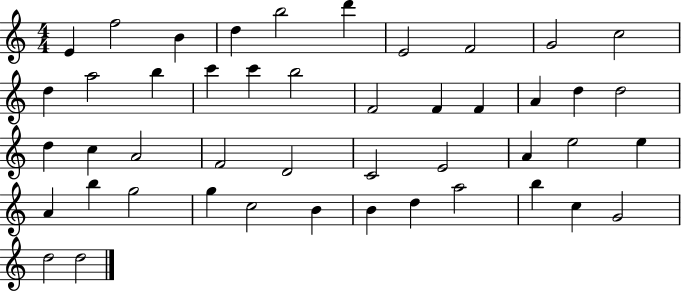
X:1
T:
M:4/4
L:1/8
K:C
E2 f4 B2 | d2 b4 d'2 | E4 F4 | G4 c4 |
d2 a4 b2 | c'2 c'2 b4 | F4 F2 F2 | A2 d2 d4 |
d2 c2 A4 | F4 D4 | C4 E4 | A2 e4 e2 |
A2 b2 g4 | g2 c4 B2 | B2 d2 a4 | b2 c2 G4 |
d4 d4 |]